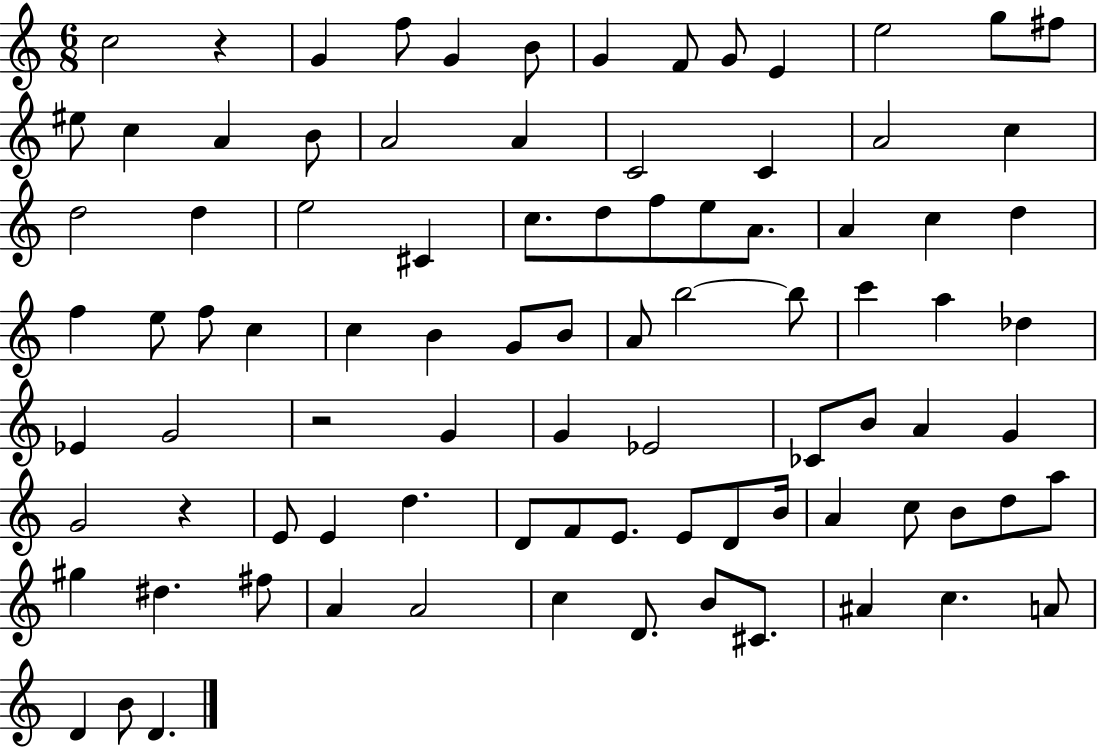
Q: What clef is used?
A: treble